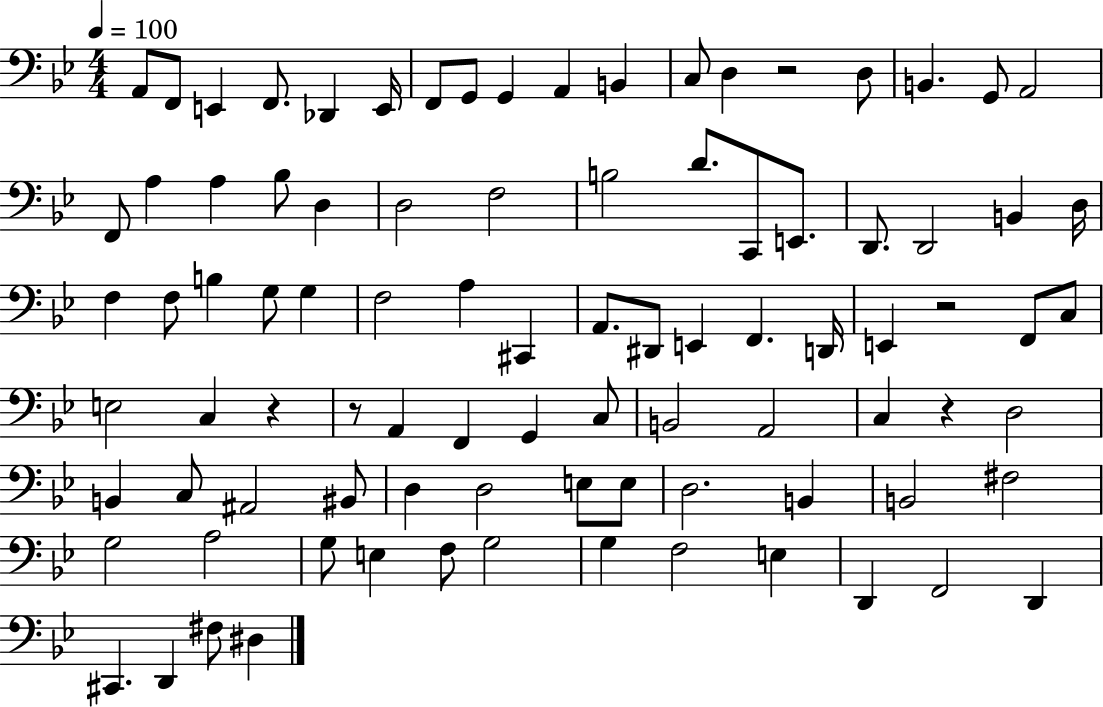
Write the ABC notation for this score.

X:1
T:
M:4/4
L:1/8
Q:1/4=100
K:Bb clef=bass
A,, F,, =E,,2 F,,3/2 _D,,2 =E,,/2 | F,, G,, G,,2 A,,2 =B,,2 | C, D,2 z4 D, | =B,,3 G,, A,,4 |
F,, A,2 A,2 B, D,2 | D,4 F,4 | =B,4 D3/2 C,, =E,,3/2 | D,,3/2 D,,4 =B,,2 D,/2 |
F,2 F, =B,2 G, G,2 | F,4 A,2 ^C,,2 | A,,3/2 ^D,, =E,,2 F,,3 =D,,/2 | =E,,2 z4 F,, C, |
=E,4 C,2 z2 | z A,,2 F,,2 G,,2 C, | =B,,4 A,,4 | C,2 z2 D,4 |
=B,,2 C, ^A,,4 ^B,, | D,2 D,4 =E, =E, | D,6 =B,,2 | =B,,4 ^F,4 |
G,4 A,4 | G, =E,2 F, G,4 | G,2 F,4 =E,2 | D,,2 F,,4 D,,2 |
^C,,3 D,,2 ^F, ^D,2 |]